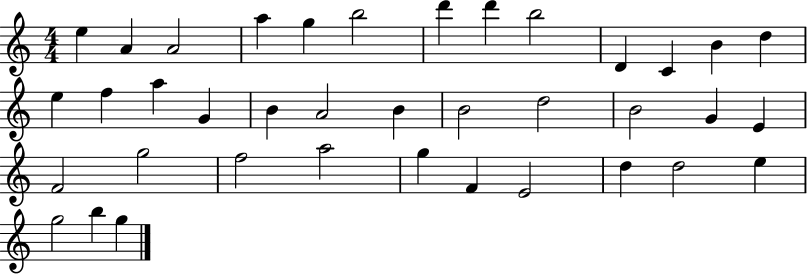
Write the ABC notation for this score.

X:1
T:
M:4/4
L:1/8
K:C
e2 A2 A4 | a2 g2 b4 | d'2 d'2 b4 | D2 C2 B2 d2 |
e2 f2 a2 G2 | B2 A4 B2 | B4 d4 | B4 G2 E2 |
F4 g4 | f4 a4 | g2 F2 E4 | d2 d4 e2 |
g4 b2 g2 |]